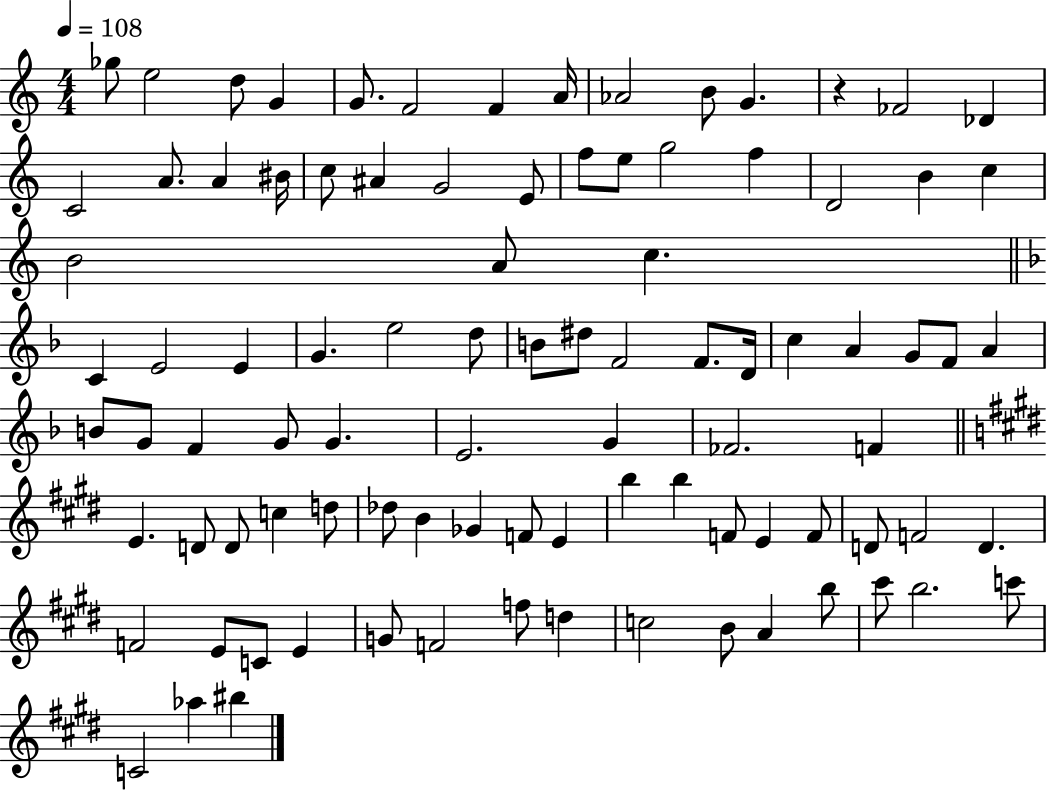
X:1
T:
M:4/4
L:1/8
Q:1/4=108
K:C
_g e4 d =G2 | G3/2 F4 F2 A/2 | _A4 B G3 | z2 _F4 _D2 |
C4 A3/2 A2 ^B/2 | c ^A2 G4 E | f e g4 f2 | D4 B2 c2 |
B4 A c3 ||
K:F
C2 E4 E2 | G3 e4 d | =B ^d F4 F3/2 =D/2 | c2 A2 G F A2 |
=B G F2 G G3 | E6 G2 | _F6 =F2 ||
K:E
E3 =D =D =c2 =d | _d B2 _G2 =F E2 | b2 b2 =F E2 =F | =D =F4 =D3 |
=F4 E =C E2 | =G =F4 =f =d2 | =c4 B A2 b | c' b6 =c' |
=C4 _a2 ^b2 |]